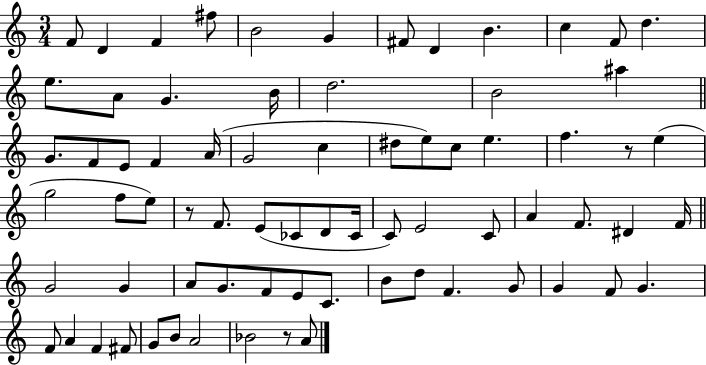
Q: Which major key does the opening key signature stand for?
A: C major